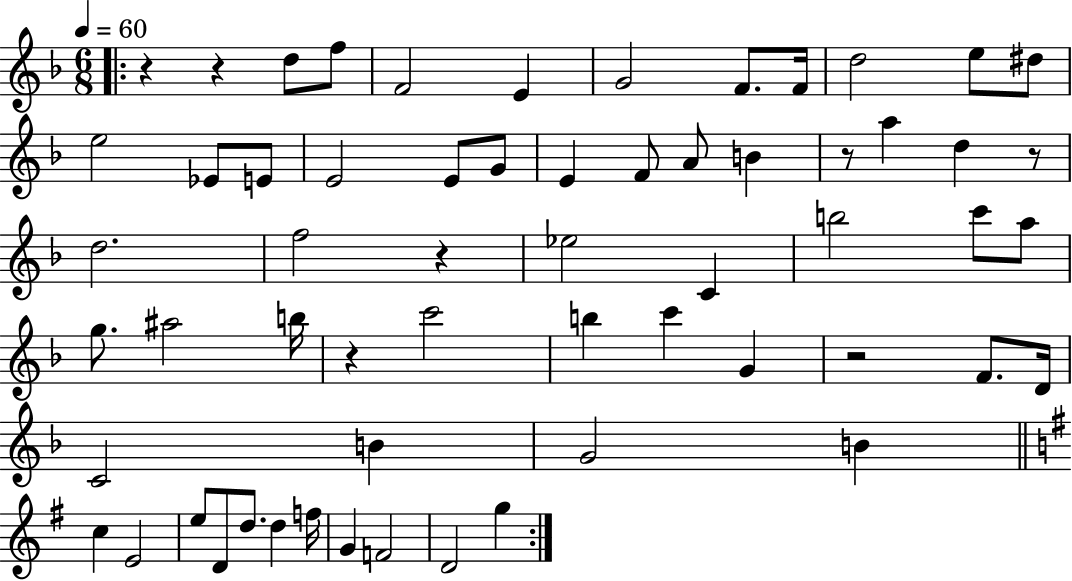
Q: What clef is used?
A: treble